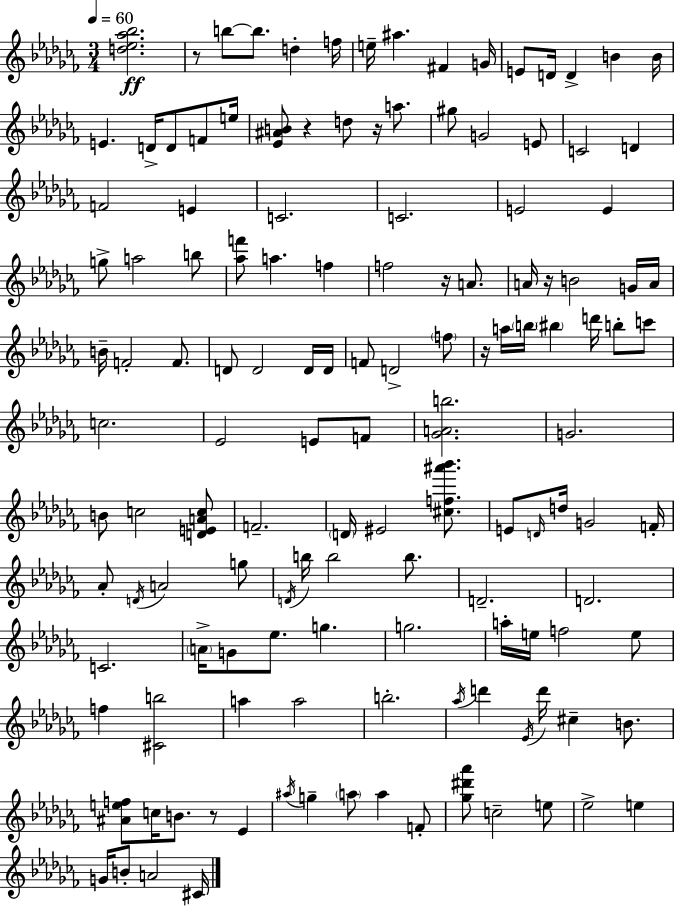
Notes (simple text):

[D5,Eb5,Ab5,Bb5]/h. R/e B5/e B5/e. D5/q F5/s E5/s A#5/q. F#4/q G4/s E4/e D4/s D4/q B4/q B4/s E4/q. D4/s D4/e F4/e E5/s [Eb4,A#4,B4]/e R/q D5/e R/s A5/e. G#5/e G4/h E4/e C4/h D4/q F4/h E4/q C4/h. C4/h. E4/h E4/q G5/e A5/h B5/e [Ab5,F6]/e A5/q. F5/q F5/h R/s A4/e. A4/s R/s B4/h G4/s A4/s B4/s F4/h F4/e. D4/e D4/h D4/s D4/s F4/e D4/h F5/e R/s A5/s B5/s B#5/q D6/s B5/e C6/e C5/h. Eb4/h E4/e F4/e [Gb4,A4,B5]/h. G4/h. B4/e C5/h [D4,E4,A4,C5]/e F4/h. D4/s E#4/h [C#5,F5,A#6,Bb6]/e. E4/e {D4/s} D5/s G4/h F4/s Ab4/e {D4/s} A4/h G5/e {D4/s} B5/s B5/h B5/e. D4/h. D4/h. C4/h. A4/s G4/e Eb5/e. G5/q. G5/h. A5/s E5/s F5/h E5/e F5/q [C#4,B5]/h A5/q A5/h B5/h. {Ab5/s} D6/q {Eb4/s} D6/s C#5/q B4/e. [A#4,E5,F5]/e C5/s B4/e. R/e Eb4/q {A#5/s} G5/q A5/e A5/q F4/e [Gb5,D#6,Ab6]/e C5/h E5/e Eb5/h E5/q G4/s B4/e A4/h C#4/s